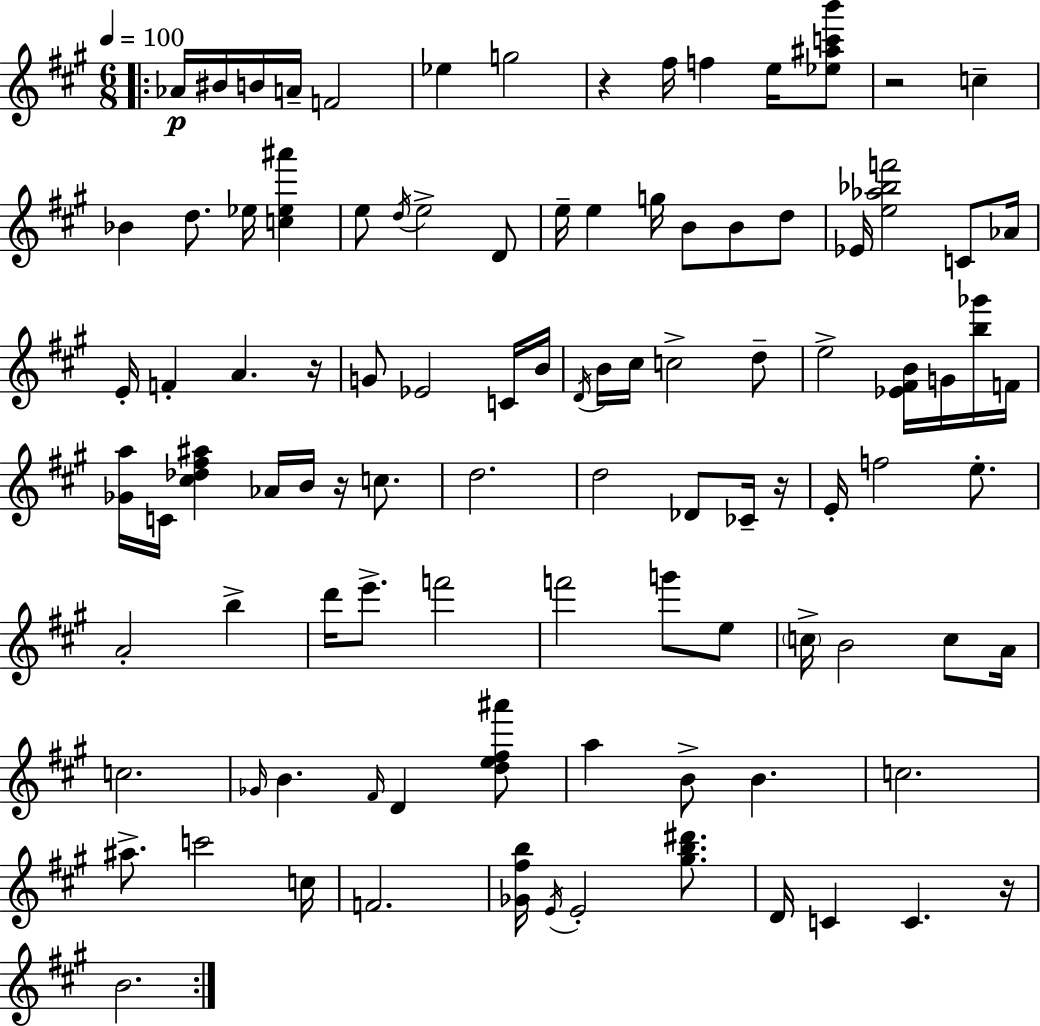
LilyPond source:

{
  \clef treble
  \numericTimeSignature
  \time 6/8
  \key a \major
  \tempo 4 = 100
  \repeat volta 2 { \bar ".|:" aes'16\p bis'16 b'16 a'16-- f'2 | ees''4 g''2 | r4 fis''16 f''4 e''16 <ees'' ais'' c''' b'''>8 | r2 c''4-- | \break bes'4 d''8. ees''16 <c'' ees'' ais'''>4 | e''8 \acciaccatura { d''16 } e''2-> d'8 | e''16-- e''4 g''16 b'8 b'8 d''8 | ees'16 <e'' aes'' bes'' f'''>2 c'8 aes'16 | \break e'16-. f'4-. a'4. r16 | g'8 ees'2 c'16 b'16 | \acciaccatura { d'16 } b'16 cis''16 c''2-> d''8-- | e''2-> <ees' fis' b'>16 g'16 <b'' ges'''>16 f'16 | \break <ges' a''>16 c'16 <cis'' des'' fis'' ais''>4 aes'16 b'16 r16 c''8. | d''2. | d''2 des'8 ces'16-- r16 | e'16-. f''2 e''8.-. | \break a'2-. b''4-> | d'''16 e'''8.-> f'''2 | f'''2 g'''8 e''8 | \parenthesize c''16-> b'2 c''8 a'16 | \break c''2. | \grace { ges'16 } b'4. \grace { fis'16 } d'4 <d'' e'' fis'' ais'''>8 | a''4 b'8-> b'4. | c''2. | \break ais''8.-> c'''2 c''16 | f'2. | <ges' fis'' b''>16 \acciaccatura { e'16 } e'2-. <gis'' b'' dis'''>8. | d'16 c'4 c'4. r16 | \break b'2. | }
}